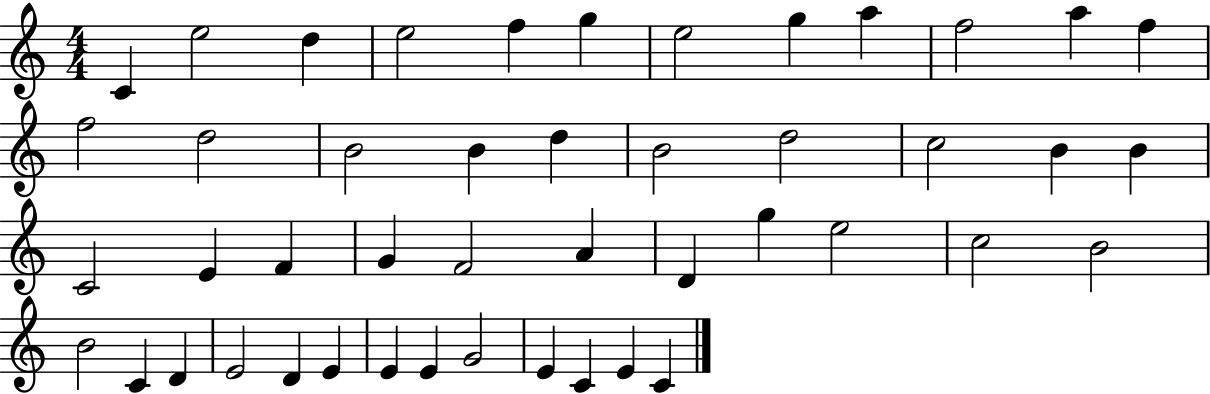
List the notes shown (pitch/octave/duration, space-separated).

C4/q E5/h D5/q E5/h F5/q G5/q E5/h G5/q A5/q F5/h A5/q F5/q F5/h D5/h B4/h B4/q D5/q B4/h D5/h C5/h B4/q B4/q C4/h E4/q F4/q G4/q F4/h A4/q D4/q G5/q E5/h C5/h B4/h B4/h C4/q D4/q E4/h D4/q E4/q E4/q E4/q G4/h E4/q C4/q E4/q C4/q